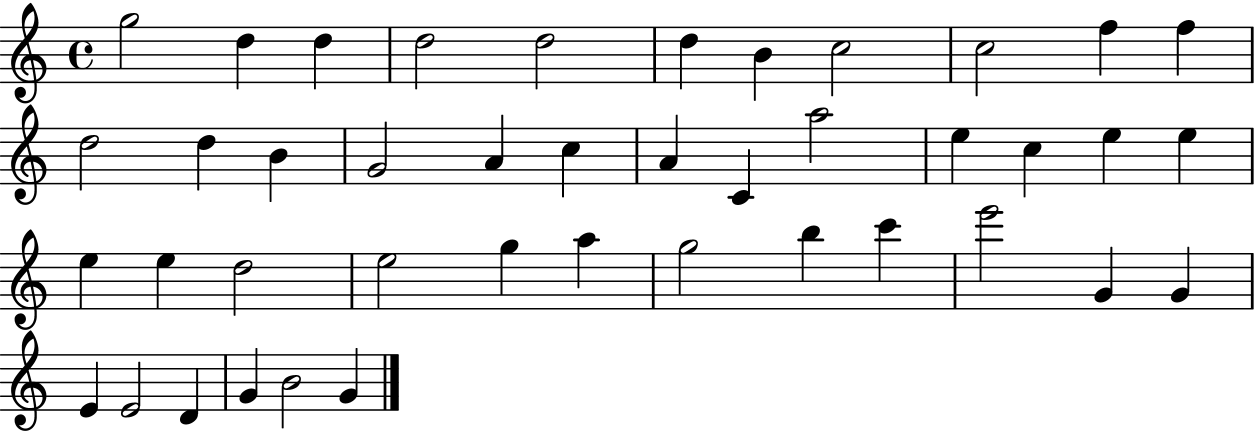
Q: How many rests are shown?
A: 0